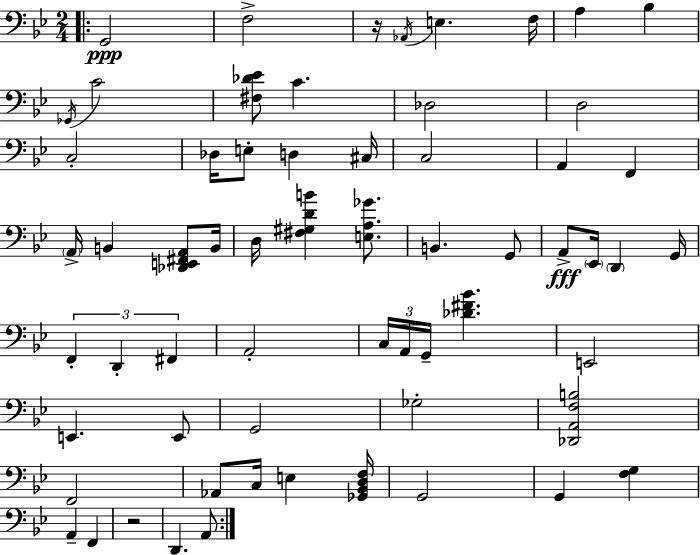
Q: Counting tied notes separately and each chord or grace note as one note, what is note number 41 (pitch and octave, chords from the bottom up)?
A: G2